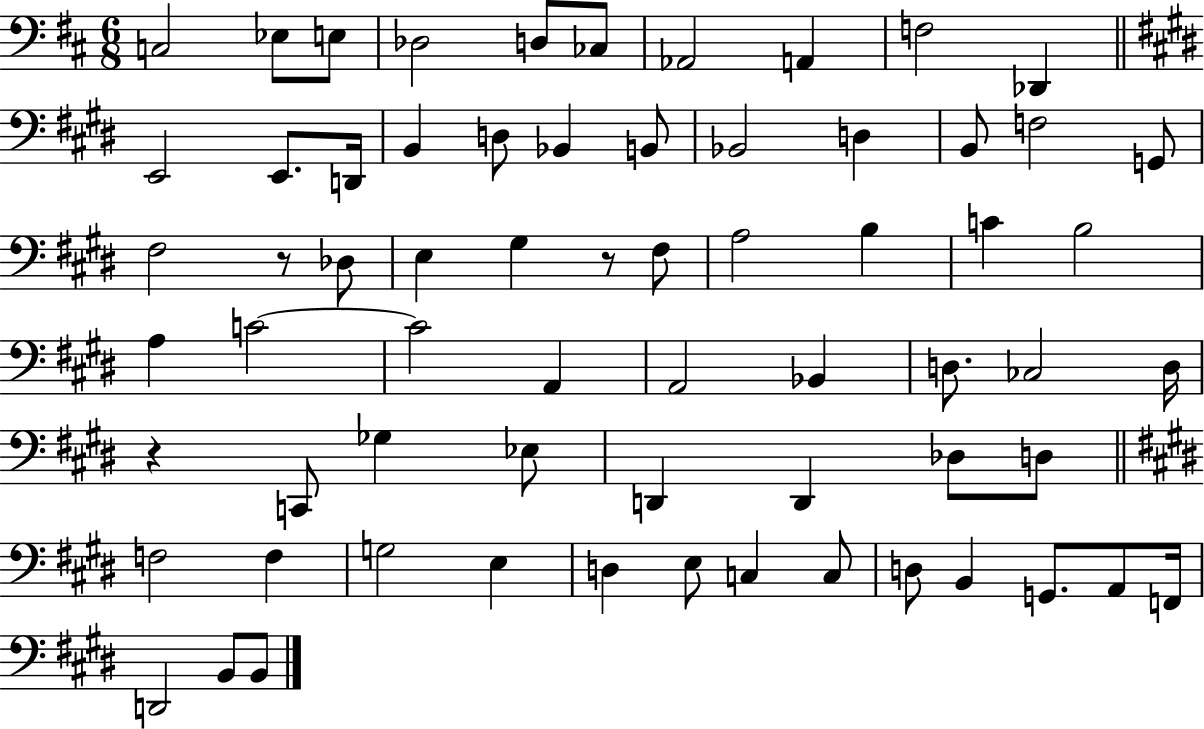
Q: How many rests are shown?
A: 3